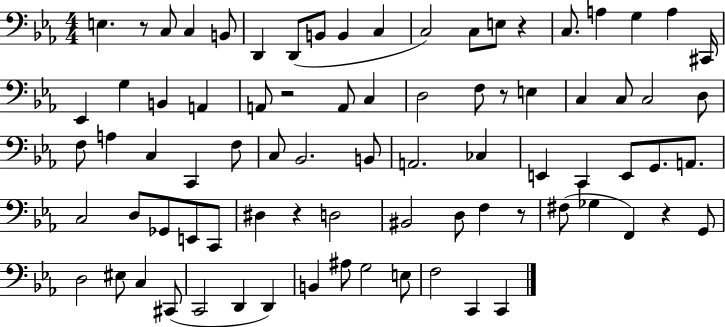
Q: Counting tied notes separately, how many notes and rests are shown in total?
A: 81